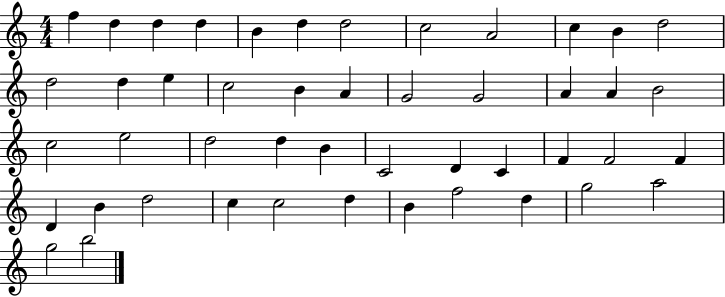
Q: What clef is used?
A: treble